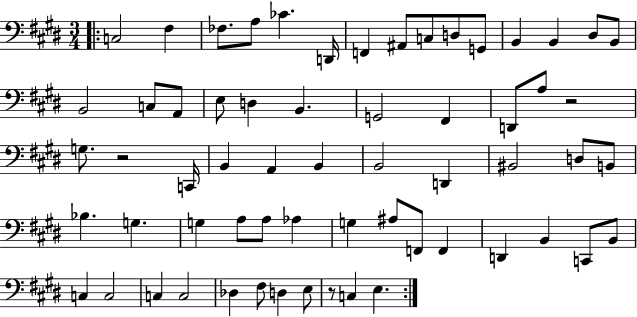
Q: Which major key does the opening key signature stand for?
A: E major